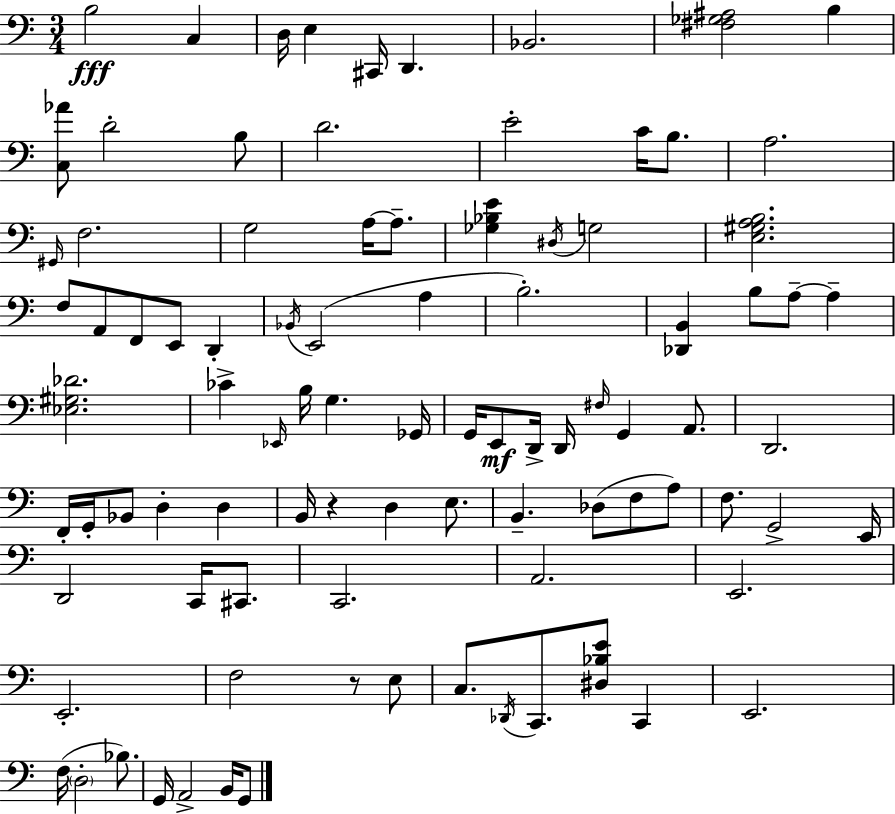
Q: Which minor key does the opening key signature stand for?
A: A minor